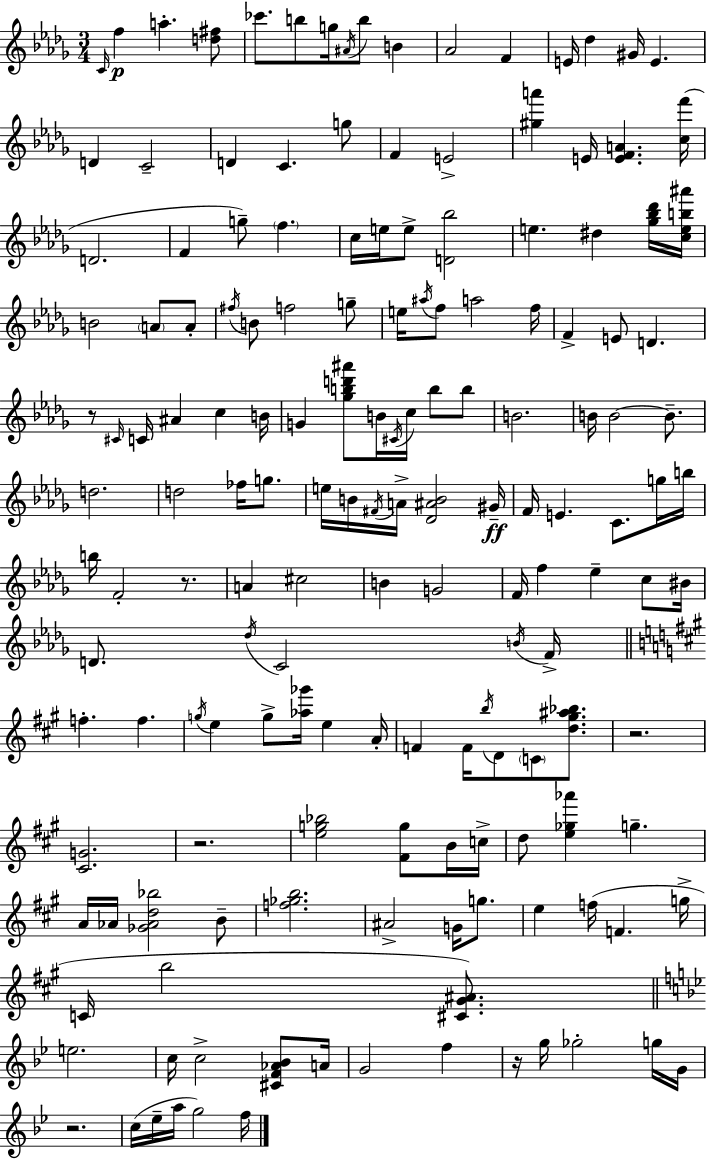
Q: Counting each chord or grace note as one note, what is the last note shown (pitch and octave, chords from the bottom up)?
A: F5